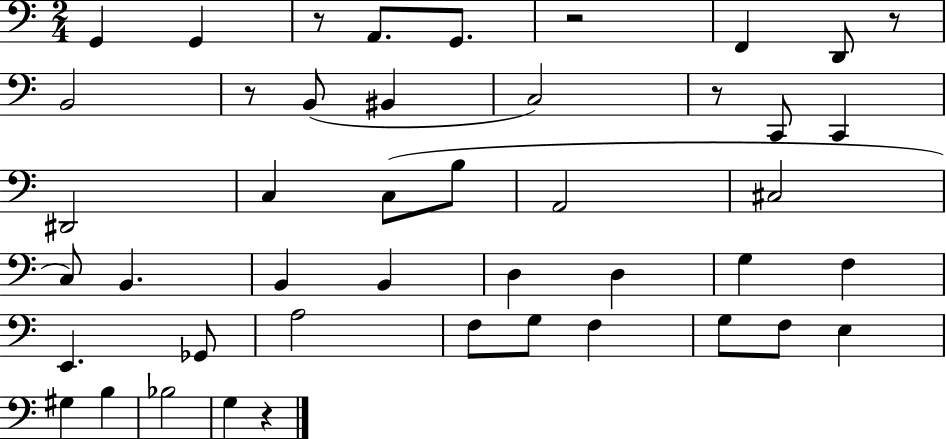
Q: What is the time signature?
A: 2/4